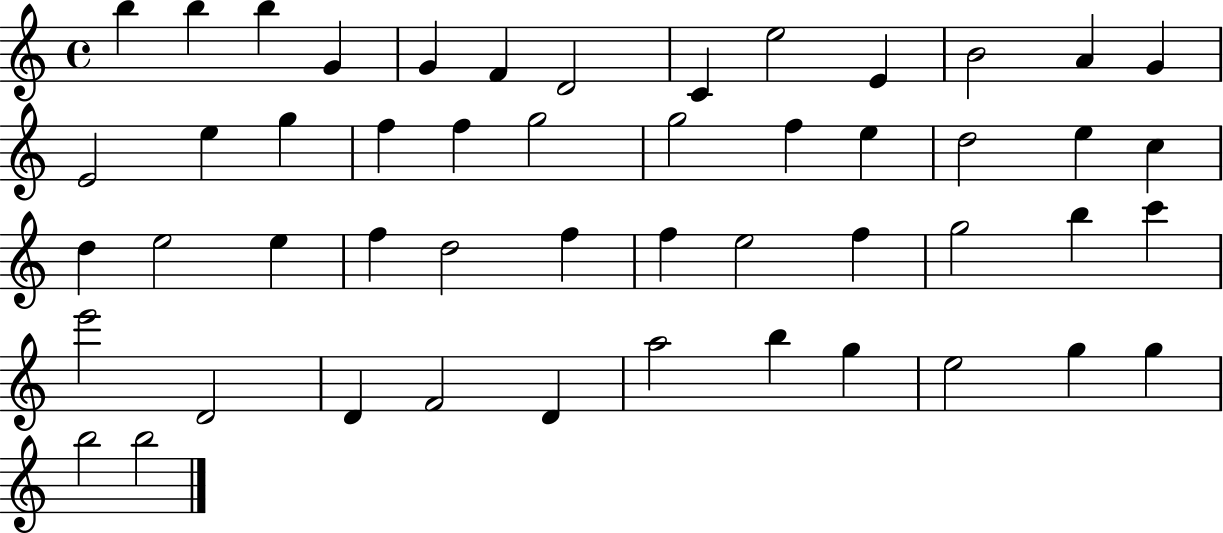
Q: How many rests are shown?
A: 0